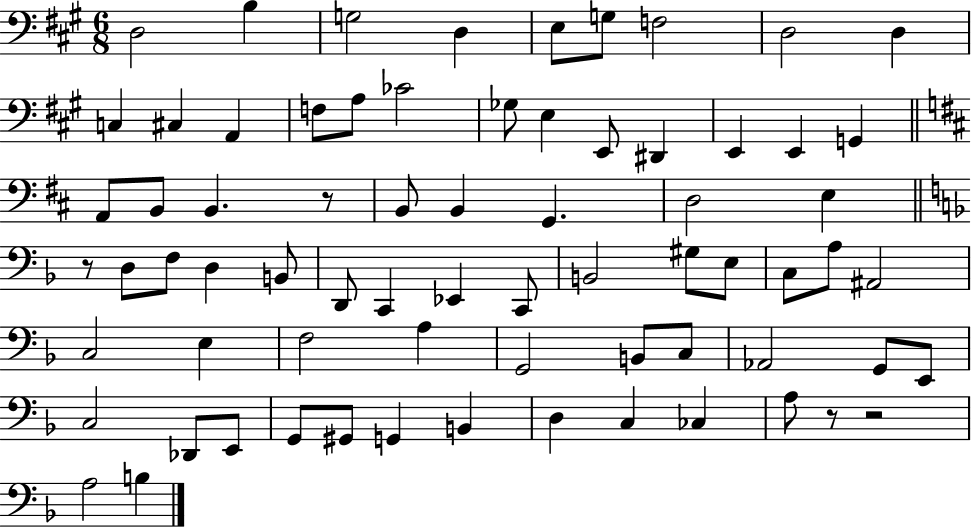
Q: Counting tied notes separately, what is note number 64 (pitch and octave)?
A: Cb3